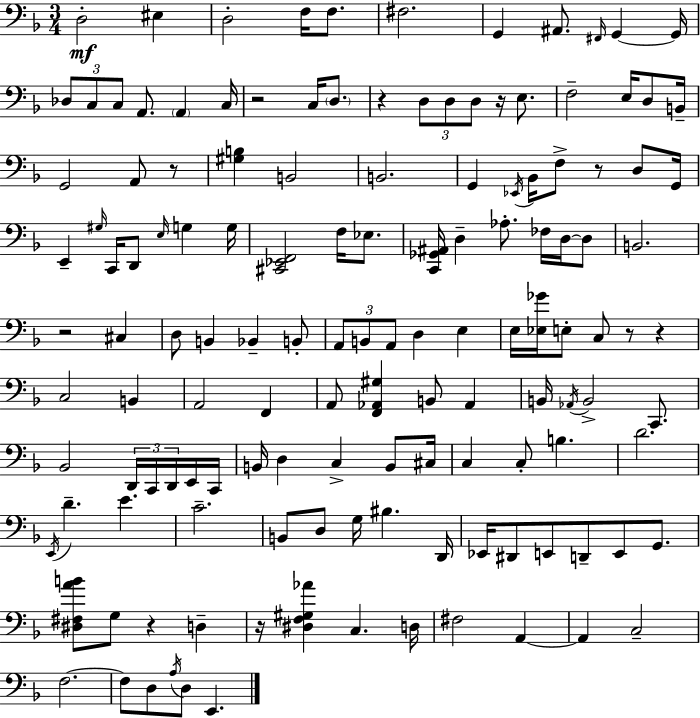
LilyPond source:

{
  \clef bass
  \numericTimeSignature
  \time 3/4
  \key d \minor
  d2-.\mf eis4 | d2-. f16 f8. | fis2. | g,4 ais,8. \grace { fis,16 } g,4~ g,16 | \break \tuplet 3/2 { des8 c8 c8 } a,8. \parenthesize a,4 c16 | r2 c16 \parenthesize d8. | r4 \tuplet 3/2 { d8 d8 d8 } r16 e8. | f2-- e16 d8 b,16-- | \break g,2 a,8 r8 | <gis b>4 b,2 | b,2. | g,4 \acciaccatura { ees,16 } bes,16 f8-> r8 d8 g,16 | \break e,4-- \grace { gis16 } c,16 d,8 \grace { e16 } g4 g16 | <cis, ees, f,>2 f16 ees8. | <c, ges, ais,>16 d4-- aes8.-. fes16 d16~ d8 | b,2. | \break r2 cis4 | d8 b,4 bes,4-- b,8-. | \tuplet 3/2 { a,8 b,8 a,8 } d4 e4 | e16 <ees ges'>16 e8-. c8 r8 r4 | \break c2 b,4 | a,2 f,4 | a,8 <f, aes, gis>4 b,8 aes,4 | b,16 \acciaccatura { aes,16 } b,2-> c,8. | \break bes,2 \tuplet 3/2 { d,16 c,16 d,16 } e,16 c,16 | b,16 d4 c4-> b,8 cis16 | c4 c8-. b4. | d'2. | \break \acciaccatura { e,16 } d'4.-- e'4. | c'2.-- | b,8 d8 g16 bis4. d,16 | ees,16 dis,8 e,8 d,8-- e,8 g,8. | \break <dis fis a' b'>8 g8 r4 d4-- | r16 <dis f gis aes'>4 c4. d16 | fis2 a,4~ | a,4 c2-- | \break f2.~ | f8 d8 \acciaccatura { a16 } d8 e,4. | \bar "|."
}